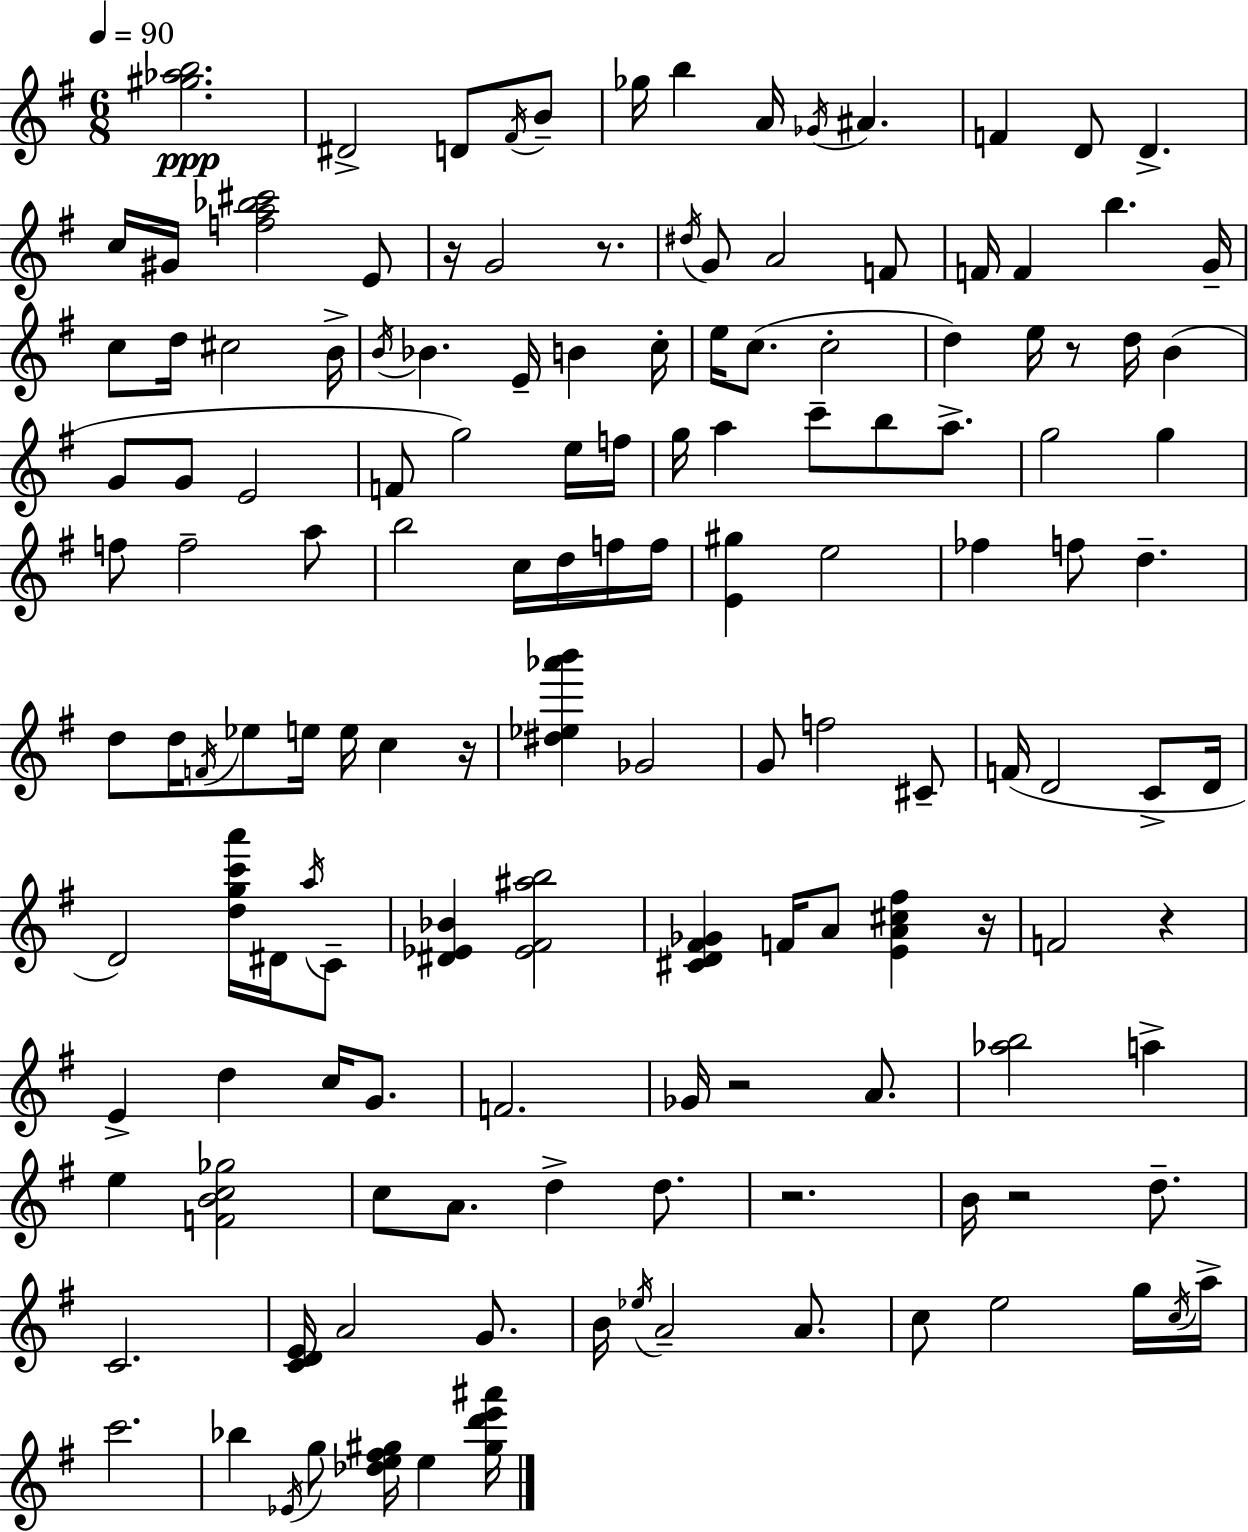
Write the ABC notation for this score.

X:1
T:
M:6/8
L:1/8
Q:1/4=90
K:G
!ppp![^g_ab]6 | !accent!^D4 =D {/F/2} !tenuto!B | _g/2 b2 A/2 {/_G/2} ^A3 | =F2 D !accent!D3 |
c/2 ^G/2 [=fa_b^c']4 E | z/2 G4 z3/2 | {/^d/2} G A4 =F | =F/2 =F2 b3 !tenuto!G/2 |
c d/2 ^c4 !accent!B/2 | {/B/2} _B3 !tenuto!E/2 =B2 .c/2 | e/2 (c3/2 .c4 | d2) e/2 z d/2 (B2 |
G G E4 | =F g4) e/2 =f/2 | g/2 a2 !tenuto!c' b !accent!a3/2 | g4 g2 |
=f !tenuto!=f4 a | b4 c/2 d/2 =f/2 =f/2 | [E^g]2 e4 | _f2 =f !tenuto!d3 |
d d/2 {/=F/2} _e =e/2 =e/2 c2 z/2 | [^d_e_a'b']2 _G4 | G =f4 !tenuto!^C | (=F/2 D4 !accent!C D/2 |
D4) [dgc'a']/2 ^D/2 {/a/2} !tenuto!C | [^D_E_B]2 [_EF^a=b]4 | [^CDF_G]2 =F/2 A [EA^c^f]2 z/2 | =F4 z2 |
!accent!E2 d2 c/2 G3/2 | =F6 | _G/2 z4 A3/2 | [_ab]4 !accent!=a2 |
e2 [=FBc_g]4 | c A3/2 !accent!d2 d3/2 | z6 | B/2 z4 !tenuto!d3/2 |
C6 | [CDE]/2 A4 G3/2 | B/2 {/_e/2} !tenuto!A4 A3/2 | c e4 g/2 {/c/2} !accent!a/2 |
c'6 | _b2 {/_E/2} g [_d=ef^g]/2 =e2 [^g=d'=e'^a']/2 |]